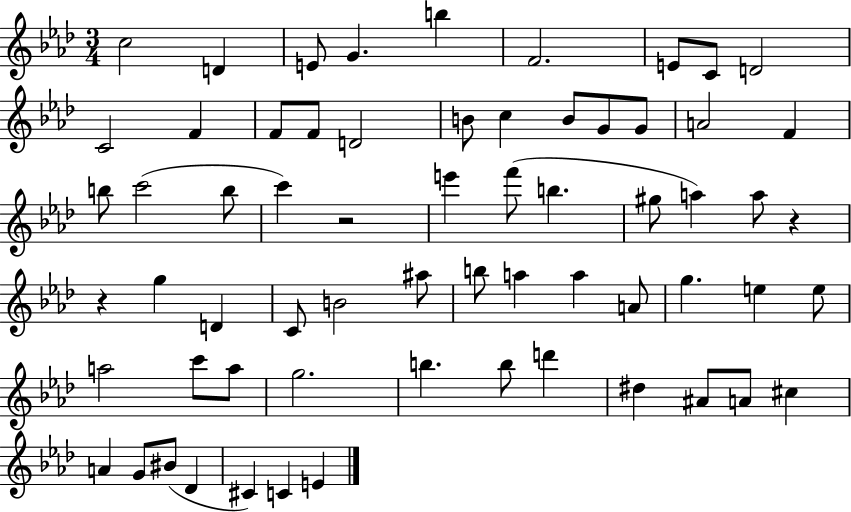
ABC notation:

X:1
T:
M:3/4
L:1/8
K:Ab
c4 =D2 | =E G3 =b2 | F6 | =E C =D4 |
C4 F2 | F F =D4 | =B c2 =B G G | =A4 F2 |
=b (c'4 =b | c'2) z4 | =e'2 (f' =b3 | ^g =a2) =a z2 |
z2 g2 =D2 | C =B4 ^a | =b =a2 =a2 =A | g3 =e2 =e |
=a4 c' =a | g6 | =b3 =b =d'2 | ^d2 ^A =A ^c2 |
=A2 G (^B D2 | ^C2) =C2 =E2 |]